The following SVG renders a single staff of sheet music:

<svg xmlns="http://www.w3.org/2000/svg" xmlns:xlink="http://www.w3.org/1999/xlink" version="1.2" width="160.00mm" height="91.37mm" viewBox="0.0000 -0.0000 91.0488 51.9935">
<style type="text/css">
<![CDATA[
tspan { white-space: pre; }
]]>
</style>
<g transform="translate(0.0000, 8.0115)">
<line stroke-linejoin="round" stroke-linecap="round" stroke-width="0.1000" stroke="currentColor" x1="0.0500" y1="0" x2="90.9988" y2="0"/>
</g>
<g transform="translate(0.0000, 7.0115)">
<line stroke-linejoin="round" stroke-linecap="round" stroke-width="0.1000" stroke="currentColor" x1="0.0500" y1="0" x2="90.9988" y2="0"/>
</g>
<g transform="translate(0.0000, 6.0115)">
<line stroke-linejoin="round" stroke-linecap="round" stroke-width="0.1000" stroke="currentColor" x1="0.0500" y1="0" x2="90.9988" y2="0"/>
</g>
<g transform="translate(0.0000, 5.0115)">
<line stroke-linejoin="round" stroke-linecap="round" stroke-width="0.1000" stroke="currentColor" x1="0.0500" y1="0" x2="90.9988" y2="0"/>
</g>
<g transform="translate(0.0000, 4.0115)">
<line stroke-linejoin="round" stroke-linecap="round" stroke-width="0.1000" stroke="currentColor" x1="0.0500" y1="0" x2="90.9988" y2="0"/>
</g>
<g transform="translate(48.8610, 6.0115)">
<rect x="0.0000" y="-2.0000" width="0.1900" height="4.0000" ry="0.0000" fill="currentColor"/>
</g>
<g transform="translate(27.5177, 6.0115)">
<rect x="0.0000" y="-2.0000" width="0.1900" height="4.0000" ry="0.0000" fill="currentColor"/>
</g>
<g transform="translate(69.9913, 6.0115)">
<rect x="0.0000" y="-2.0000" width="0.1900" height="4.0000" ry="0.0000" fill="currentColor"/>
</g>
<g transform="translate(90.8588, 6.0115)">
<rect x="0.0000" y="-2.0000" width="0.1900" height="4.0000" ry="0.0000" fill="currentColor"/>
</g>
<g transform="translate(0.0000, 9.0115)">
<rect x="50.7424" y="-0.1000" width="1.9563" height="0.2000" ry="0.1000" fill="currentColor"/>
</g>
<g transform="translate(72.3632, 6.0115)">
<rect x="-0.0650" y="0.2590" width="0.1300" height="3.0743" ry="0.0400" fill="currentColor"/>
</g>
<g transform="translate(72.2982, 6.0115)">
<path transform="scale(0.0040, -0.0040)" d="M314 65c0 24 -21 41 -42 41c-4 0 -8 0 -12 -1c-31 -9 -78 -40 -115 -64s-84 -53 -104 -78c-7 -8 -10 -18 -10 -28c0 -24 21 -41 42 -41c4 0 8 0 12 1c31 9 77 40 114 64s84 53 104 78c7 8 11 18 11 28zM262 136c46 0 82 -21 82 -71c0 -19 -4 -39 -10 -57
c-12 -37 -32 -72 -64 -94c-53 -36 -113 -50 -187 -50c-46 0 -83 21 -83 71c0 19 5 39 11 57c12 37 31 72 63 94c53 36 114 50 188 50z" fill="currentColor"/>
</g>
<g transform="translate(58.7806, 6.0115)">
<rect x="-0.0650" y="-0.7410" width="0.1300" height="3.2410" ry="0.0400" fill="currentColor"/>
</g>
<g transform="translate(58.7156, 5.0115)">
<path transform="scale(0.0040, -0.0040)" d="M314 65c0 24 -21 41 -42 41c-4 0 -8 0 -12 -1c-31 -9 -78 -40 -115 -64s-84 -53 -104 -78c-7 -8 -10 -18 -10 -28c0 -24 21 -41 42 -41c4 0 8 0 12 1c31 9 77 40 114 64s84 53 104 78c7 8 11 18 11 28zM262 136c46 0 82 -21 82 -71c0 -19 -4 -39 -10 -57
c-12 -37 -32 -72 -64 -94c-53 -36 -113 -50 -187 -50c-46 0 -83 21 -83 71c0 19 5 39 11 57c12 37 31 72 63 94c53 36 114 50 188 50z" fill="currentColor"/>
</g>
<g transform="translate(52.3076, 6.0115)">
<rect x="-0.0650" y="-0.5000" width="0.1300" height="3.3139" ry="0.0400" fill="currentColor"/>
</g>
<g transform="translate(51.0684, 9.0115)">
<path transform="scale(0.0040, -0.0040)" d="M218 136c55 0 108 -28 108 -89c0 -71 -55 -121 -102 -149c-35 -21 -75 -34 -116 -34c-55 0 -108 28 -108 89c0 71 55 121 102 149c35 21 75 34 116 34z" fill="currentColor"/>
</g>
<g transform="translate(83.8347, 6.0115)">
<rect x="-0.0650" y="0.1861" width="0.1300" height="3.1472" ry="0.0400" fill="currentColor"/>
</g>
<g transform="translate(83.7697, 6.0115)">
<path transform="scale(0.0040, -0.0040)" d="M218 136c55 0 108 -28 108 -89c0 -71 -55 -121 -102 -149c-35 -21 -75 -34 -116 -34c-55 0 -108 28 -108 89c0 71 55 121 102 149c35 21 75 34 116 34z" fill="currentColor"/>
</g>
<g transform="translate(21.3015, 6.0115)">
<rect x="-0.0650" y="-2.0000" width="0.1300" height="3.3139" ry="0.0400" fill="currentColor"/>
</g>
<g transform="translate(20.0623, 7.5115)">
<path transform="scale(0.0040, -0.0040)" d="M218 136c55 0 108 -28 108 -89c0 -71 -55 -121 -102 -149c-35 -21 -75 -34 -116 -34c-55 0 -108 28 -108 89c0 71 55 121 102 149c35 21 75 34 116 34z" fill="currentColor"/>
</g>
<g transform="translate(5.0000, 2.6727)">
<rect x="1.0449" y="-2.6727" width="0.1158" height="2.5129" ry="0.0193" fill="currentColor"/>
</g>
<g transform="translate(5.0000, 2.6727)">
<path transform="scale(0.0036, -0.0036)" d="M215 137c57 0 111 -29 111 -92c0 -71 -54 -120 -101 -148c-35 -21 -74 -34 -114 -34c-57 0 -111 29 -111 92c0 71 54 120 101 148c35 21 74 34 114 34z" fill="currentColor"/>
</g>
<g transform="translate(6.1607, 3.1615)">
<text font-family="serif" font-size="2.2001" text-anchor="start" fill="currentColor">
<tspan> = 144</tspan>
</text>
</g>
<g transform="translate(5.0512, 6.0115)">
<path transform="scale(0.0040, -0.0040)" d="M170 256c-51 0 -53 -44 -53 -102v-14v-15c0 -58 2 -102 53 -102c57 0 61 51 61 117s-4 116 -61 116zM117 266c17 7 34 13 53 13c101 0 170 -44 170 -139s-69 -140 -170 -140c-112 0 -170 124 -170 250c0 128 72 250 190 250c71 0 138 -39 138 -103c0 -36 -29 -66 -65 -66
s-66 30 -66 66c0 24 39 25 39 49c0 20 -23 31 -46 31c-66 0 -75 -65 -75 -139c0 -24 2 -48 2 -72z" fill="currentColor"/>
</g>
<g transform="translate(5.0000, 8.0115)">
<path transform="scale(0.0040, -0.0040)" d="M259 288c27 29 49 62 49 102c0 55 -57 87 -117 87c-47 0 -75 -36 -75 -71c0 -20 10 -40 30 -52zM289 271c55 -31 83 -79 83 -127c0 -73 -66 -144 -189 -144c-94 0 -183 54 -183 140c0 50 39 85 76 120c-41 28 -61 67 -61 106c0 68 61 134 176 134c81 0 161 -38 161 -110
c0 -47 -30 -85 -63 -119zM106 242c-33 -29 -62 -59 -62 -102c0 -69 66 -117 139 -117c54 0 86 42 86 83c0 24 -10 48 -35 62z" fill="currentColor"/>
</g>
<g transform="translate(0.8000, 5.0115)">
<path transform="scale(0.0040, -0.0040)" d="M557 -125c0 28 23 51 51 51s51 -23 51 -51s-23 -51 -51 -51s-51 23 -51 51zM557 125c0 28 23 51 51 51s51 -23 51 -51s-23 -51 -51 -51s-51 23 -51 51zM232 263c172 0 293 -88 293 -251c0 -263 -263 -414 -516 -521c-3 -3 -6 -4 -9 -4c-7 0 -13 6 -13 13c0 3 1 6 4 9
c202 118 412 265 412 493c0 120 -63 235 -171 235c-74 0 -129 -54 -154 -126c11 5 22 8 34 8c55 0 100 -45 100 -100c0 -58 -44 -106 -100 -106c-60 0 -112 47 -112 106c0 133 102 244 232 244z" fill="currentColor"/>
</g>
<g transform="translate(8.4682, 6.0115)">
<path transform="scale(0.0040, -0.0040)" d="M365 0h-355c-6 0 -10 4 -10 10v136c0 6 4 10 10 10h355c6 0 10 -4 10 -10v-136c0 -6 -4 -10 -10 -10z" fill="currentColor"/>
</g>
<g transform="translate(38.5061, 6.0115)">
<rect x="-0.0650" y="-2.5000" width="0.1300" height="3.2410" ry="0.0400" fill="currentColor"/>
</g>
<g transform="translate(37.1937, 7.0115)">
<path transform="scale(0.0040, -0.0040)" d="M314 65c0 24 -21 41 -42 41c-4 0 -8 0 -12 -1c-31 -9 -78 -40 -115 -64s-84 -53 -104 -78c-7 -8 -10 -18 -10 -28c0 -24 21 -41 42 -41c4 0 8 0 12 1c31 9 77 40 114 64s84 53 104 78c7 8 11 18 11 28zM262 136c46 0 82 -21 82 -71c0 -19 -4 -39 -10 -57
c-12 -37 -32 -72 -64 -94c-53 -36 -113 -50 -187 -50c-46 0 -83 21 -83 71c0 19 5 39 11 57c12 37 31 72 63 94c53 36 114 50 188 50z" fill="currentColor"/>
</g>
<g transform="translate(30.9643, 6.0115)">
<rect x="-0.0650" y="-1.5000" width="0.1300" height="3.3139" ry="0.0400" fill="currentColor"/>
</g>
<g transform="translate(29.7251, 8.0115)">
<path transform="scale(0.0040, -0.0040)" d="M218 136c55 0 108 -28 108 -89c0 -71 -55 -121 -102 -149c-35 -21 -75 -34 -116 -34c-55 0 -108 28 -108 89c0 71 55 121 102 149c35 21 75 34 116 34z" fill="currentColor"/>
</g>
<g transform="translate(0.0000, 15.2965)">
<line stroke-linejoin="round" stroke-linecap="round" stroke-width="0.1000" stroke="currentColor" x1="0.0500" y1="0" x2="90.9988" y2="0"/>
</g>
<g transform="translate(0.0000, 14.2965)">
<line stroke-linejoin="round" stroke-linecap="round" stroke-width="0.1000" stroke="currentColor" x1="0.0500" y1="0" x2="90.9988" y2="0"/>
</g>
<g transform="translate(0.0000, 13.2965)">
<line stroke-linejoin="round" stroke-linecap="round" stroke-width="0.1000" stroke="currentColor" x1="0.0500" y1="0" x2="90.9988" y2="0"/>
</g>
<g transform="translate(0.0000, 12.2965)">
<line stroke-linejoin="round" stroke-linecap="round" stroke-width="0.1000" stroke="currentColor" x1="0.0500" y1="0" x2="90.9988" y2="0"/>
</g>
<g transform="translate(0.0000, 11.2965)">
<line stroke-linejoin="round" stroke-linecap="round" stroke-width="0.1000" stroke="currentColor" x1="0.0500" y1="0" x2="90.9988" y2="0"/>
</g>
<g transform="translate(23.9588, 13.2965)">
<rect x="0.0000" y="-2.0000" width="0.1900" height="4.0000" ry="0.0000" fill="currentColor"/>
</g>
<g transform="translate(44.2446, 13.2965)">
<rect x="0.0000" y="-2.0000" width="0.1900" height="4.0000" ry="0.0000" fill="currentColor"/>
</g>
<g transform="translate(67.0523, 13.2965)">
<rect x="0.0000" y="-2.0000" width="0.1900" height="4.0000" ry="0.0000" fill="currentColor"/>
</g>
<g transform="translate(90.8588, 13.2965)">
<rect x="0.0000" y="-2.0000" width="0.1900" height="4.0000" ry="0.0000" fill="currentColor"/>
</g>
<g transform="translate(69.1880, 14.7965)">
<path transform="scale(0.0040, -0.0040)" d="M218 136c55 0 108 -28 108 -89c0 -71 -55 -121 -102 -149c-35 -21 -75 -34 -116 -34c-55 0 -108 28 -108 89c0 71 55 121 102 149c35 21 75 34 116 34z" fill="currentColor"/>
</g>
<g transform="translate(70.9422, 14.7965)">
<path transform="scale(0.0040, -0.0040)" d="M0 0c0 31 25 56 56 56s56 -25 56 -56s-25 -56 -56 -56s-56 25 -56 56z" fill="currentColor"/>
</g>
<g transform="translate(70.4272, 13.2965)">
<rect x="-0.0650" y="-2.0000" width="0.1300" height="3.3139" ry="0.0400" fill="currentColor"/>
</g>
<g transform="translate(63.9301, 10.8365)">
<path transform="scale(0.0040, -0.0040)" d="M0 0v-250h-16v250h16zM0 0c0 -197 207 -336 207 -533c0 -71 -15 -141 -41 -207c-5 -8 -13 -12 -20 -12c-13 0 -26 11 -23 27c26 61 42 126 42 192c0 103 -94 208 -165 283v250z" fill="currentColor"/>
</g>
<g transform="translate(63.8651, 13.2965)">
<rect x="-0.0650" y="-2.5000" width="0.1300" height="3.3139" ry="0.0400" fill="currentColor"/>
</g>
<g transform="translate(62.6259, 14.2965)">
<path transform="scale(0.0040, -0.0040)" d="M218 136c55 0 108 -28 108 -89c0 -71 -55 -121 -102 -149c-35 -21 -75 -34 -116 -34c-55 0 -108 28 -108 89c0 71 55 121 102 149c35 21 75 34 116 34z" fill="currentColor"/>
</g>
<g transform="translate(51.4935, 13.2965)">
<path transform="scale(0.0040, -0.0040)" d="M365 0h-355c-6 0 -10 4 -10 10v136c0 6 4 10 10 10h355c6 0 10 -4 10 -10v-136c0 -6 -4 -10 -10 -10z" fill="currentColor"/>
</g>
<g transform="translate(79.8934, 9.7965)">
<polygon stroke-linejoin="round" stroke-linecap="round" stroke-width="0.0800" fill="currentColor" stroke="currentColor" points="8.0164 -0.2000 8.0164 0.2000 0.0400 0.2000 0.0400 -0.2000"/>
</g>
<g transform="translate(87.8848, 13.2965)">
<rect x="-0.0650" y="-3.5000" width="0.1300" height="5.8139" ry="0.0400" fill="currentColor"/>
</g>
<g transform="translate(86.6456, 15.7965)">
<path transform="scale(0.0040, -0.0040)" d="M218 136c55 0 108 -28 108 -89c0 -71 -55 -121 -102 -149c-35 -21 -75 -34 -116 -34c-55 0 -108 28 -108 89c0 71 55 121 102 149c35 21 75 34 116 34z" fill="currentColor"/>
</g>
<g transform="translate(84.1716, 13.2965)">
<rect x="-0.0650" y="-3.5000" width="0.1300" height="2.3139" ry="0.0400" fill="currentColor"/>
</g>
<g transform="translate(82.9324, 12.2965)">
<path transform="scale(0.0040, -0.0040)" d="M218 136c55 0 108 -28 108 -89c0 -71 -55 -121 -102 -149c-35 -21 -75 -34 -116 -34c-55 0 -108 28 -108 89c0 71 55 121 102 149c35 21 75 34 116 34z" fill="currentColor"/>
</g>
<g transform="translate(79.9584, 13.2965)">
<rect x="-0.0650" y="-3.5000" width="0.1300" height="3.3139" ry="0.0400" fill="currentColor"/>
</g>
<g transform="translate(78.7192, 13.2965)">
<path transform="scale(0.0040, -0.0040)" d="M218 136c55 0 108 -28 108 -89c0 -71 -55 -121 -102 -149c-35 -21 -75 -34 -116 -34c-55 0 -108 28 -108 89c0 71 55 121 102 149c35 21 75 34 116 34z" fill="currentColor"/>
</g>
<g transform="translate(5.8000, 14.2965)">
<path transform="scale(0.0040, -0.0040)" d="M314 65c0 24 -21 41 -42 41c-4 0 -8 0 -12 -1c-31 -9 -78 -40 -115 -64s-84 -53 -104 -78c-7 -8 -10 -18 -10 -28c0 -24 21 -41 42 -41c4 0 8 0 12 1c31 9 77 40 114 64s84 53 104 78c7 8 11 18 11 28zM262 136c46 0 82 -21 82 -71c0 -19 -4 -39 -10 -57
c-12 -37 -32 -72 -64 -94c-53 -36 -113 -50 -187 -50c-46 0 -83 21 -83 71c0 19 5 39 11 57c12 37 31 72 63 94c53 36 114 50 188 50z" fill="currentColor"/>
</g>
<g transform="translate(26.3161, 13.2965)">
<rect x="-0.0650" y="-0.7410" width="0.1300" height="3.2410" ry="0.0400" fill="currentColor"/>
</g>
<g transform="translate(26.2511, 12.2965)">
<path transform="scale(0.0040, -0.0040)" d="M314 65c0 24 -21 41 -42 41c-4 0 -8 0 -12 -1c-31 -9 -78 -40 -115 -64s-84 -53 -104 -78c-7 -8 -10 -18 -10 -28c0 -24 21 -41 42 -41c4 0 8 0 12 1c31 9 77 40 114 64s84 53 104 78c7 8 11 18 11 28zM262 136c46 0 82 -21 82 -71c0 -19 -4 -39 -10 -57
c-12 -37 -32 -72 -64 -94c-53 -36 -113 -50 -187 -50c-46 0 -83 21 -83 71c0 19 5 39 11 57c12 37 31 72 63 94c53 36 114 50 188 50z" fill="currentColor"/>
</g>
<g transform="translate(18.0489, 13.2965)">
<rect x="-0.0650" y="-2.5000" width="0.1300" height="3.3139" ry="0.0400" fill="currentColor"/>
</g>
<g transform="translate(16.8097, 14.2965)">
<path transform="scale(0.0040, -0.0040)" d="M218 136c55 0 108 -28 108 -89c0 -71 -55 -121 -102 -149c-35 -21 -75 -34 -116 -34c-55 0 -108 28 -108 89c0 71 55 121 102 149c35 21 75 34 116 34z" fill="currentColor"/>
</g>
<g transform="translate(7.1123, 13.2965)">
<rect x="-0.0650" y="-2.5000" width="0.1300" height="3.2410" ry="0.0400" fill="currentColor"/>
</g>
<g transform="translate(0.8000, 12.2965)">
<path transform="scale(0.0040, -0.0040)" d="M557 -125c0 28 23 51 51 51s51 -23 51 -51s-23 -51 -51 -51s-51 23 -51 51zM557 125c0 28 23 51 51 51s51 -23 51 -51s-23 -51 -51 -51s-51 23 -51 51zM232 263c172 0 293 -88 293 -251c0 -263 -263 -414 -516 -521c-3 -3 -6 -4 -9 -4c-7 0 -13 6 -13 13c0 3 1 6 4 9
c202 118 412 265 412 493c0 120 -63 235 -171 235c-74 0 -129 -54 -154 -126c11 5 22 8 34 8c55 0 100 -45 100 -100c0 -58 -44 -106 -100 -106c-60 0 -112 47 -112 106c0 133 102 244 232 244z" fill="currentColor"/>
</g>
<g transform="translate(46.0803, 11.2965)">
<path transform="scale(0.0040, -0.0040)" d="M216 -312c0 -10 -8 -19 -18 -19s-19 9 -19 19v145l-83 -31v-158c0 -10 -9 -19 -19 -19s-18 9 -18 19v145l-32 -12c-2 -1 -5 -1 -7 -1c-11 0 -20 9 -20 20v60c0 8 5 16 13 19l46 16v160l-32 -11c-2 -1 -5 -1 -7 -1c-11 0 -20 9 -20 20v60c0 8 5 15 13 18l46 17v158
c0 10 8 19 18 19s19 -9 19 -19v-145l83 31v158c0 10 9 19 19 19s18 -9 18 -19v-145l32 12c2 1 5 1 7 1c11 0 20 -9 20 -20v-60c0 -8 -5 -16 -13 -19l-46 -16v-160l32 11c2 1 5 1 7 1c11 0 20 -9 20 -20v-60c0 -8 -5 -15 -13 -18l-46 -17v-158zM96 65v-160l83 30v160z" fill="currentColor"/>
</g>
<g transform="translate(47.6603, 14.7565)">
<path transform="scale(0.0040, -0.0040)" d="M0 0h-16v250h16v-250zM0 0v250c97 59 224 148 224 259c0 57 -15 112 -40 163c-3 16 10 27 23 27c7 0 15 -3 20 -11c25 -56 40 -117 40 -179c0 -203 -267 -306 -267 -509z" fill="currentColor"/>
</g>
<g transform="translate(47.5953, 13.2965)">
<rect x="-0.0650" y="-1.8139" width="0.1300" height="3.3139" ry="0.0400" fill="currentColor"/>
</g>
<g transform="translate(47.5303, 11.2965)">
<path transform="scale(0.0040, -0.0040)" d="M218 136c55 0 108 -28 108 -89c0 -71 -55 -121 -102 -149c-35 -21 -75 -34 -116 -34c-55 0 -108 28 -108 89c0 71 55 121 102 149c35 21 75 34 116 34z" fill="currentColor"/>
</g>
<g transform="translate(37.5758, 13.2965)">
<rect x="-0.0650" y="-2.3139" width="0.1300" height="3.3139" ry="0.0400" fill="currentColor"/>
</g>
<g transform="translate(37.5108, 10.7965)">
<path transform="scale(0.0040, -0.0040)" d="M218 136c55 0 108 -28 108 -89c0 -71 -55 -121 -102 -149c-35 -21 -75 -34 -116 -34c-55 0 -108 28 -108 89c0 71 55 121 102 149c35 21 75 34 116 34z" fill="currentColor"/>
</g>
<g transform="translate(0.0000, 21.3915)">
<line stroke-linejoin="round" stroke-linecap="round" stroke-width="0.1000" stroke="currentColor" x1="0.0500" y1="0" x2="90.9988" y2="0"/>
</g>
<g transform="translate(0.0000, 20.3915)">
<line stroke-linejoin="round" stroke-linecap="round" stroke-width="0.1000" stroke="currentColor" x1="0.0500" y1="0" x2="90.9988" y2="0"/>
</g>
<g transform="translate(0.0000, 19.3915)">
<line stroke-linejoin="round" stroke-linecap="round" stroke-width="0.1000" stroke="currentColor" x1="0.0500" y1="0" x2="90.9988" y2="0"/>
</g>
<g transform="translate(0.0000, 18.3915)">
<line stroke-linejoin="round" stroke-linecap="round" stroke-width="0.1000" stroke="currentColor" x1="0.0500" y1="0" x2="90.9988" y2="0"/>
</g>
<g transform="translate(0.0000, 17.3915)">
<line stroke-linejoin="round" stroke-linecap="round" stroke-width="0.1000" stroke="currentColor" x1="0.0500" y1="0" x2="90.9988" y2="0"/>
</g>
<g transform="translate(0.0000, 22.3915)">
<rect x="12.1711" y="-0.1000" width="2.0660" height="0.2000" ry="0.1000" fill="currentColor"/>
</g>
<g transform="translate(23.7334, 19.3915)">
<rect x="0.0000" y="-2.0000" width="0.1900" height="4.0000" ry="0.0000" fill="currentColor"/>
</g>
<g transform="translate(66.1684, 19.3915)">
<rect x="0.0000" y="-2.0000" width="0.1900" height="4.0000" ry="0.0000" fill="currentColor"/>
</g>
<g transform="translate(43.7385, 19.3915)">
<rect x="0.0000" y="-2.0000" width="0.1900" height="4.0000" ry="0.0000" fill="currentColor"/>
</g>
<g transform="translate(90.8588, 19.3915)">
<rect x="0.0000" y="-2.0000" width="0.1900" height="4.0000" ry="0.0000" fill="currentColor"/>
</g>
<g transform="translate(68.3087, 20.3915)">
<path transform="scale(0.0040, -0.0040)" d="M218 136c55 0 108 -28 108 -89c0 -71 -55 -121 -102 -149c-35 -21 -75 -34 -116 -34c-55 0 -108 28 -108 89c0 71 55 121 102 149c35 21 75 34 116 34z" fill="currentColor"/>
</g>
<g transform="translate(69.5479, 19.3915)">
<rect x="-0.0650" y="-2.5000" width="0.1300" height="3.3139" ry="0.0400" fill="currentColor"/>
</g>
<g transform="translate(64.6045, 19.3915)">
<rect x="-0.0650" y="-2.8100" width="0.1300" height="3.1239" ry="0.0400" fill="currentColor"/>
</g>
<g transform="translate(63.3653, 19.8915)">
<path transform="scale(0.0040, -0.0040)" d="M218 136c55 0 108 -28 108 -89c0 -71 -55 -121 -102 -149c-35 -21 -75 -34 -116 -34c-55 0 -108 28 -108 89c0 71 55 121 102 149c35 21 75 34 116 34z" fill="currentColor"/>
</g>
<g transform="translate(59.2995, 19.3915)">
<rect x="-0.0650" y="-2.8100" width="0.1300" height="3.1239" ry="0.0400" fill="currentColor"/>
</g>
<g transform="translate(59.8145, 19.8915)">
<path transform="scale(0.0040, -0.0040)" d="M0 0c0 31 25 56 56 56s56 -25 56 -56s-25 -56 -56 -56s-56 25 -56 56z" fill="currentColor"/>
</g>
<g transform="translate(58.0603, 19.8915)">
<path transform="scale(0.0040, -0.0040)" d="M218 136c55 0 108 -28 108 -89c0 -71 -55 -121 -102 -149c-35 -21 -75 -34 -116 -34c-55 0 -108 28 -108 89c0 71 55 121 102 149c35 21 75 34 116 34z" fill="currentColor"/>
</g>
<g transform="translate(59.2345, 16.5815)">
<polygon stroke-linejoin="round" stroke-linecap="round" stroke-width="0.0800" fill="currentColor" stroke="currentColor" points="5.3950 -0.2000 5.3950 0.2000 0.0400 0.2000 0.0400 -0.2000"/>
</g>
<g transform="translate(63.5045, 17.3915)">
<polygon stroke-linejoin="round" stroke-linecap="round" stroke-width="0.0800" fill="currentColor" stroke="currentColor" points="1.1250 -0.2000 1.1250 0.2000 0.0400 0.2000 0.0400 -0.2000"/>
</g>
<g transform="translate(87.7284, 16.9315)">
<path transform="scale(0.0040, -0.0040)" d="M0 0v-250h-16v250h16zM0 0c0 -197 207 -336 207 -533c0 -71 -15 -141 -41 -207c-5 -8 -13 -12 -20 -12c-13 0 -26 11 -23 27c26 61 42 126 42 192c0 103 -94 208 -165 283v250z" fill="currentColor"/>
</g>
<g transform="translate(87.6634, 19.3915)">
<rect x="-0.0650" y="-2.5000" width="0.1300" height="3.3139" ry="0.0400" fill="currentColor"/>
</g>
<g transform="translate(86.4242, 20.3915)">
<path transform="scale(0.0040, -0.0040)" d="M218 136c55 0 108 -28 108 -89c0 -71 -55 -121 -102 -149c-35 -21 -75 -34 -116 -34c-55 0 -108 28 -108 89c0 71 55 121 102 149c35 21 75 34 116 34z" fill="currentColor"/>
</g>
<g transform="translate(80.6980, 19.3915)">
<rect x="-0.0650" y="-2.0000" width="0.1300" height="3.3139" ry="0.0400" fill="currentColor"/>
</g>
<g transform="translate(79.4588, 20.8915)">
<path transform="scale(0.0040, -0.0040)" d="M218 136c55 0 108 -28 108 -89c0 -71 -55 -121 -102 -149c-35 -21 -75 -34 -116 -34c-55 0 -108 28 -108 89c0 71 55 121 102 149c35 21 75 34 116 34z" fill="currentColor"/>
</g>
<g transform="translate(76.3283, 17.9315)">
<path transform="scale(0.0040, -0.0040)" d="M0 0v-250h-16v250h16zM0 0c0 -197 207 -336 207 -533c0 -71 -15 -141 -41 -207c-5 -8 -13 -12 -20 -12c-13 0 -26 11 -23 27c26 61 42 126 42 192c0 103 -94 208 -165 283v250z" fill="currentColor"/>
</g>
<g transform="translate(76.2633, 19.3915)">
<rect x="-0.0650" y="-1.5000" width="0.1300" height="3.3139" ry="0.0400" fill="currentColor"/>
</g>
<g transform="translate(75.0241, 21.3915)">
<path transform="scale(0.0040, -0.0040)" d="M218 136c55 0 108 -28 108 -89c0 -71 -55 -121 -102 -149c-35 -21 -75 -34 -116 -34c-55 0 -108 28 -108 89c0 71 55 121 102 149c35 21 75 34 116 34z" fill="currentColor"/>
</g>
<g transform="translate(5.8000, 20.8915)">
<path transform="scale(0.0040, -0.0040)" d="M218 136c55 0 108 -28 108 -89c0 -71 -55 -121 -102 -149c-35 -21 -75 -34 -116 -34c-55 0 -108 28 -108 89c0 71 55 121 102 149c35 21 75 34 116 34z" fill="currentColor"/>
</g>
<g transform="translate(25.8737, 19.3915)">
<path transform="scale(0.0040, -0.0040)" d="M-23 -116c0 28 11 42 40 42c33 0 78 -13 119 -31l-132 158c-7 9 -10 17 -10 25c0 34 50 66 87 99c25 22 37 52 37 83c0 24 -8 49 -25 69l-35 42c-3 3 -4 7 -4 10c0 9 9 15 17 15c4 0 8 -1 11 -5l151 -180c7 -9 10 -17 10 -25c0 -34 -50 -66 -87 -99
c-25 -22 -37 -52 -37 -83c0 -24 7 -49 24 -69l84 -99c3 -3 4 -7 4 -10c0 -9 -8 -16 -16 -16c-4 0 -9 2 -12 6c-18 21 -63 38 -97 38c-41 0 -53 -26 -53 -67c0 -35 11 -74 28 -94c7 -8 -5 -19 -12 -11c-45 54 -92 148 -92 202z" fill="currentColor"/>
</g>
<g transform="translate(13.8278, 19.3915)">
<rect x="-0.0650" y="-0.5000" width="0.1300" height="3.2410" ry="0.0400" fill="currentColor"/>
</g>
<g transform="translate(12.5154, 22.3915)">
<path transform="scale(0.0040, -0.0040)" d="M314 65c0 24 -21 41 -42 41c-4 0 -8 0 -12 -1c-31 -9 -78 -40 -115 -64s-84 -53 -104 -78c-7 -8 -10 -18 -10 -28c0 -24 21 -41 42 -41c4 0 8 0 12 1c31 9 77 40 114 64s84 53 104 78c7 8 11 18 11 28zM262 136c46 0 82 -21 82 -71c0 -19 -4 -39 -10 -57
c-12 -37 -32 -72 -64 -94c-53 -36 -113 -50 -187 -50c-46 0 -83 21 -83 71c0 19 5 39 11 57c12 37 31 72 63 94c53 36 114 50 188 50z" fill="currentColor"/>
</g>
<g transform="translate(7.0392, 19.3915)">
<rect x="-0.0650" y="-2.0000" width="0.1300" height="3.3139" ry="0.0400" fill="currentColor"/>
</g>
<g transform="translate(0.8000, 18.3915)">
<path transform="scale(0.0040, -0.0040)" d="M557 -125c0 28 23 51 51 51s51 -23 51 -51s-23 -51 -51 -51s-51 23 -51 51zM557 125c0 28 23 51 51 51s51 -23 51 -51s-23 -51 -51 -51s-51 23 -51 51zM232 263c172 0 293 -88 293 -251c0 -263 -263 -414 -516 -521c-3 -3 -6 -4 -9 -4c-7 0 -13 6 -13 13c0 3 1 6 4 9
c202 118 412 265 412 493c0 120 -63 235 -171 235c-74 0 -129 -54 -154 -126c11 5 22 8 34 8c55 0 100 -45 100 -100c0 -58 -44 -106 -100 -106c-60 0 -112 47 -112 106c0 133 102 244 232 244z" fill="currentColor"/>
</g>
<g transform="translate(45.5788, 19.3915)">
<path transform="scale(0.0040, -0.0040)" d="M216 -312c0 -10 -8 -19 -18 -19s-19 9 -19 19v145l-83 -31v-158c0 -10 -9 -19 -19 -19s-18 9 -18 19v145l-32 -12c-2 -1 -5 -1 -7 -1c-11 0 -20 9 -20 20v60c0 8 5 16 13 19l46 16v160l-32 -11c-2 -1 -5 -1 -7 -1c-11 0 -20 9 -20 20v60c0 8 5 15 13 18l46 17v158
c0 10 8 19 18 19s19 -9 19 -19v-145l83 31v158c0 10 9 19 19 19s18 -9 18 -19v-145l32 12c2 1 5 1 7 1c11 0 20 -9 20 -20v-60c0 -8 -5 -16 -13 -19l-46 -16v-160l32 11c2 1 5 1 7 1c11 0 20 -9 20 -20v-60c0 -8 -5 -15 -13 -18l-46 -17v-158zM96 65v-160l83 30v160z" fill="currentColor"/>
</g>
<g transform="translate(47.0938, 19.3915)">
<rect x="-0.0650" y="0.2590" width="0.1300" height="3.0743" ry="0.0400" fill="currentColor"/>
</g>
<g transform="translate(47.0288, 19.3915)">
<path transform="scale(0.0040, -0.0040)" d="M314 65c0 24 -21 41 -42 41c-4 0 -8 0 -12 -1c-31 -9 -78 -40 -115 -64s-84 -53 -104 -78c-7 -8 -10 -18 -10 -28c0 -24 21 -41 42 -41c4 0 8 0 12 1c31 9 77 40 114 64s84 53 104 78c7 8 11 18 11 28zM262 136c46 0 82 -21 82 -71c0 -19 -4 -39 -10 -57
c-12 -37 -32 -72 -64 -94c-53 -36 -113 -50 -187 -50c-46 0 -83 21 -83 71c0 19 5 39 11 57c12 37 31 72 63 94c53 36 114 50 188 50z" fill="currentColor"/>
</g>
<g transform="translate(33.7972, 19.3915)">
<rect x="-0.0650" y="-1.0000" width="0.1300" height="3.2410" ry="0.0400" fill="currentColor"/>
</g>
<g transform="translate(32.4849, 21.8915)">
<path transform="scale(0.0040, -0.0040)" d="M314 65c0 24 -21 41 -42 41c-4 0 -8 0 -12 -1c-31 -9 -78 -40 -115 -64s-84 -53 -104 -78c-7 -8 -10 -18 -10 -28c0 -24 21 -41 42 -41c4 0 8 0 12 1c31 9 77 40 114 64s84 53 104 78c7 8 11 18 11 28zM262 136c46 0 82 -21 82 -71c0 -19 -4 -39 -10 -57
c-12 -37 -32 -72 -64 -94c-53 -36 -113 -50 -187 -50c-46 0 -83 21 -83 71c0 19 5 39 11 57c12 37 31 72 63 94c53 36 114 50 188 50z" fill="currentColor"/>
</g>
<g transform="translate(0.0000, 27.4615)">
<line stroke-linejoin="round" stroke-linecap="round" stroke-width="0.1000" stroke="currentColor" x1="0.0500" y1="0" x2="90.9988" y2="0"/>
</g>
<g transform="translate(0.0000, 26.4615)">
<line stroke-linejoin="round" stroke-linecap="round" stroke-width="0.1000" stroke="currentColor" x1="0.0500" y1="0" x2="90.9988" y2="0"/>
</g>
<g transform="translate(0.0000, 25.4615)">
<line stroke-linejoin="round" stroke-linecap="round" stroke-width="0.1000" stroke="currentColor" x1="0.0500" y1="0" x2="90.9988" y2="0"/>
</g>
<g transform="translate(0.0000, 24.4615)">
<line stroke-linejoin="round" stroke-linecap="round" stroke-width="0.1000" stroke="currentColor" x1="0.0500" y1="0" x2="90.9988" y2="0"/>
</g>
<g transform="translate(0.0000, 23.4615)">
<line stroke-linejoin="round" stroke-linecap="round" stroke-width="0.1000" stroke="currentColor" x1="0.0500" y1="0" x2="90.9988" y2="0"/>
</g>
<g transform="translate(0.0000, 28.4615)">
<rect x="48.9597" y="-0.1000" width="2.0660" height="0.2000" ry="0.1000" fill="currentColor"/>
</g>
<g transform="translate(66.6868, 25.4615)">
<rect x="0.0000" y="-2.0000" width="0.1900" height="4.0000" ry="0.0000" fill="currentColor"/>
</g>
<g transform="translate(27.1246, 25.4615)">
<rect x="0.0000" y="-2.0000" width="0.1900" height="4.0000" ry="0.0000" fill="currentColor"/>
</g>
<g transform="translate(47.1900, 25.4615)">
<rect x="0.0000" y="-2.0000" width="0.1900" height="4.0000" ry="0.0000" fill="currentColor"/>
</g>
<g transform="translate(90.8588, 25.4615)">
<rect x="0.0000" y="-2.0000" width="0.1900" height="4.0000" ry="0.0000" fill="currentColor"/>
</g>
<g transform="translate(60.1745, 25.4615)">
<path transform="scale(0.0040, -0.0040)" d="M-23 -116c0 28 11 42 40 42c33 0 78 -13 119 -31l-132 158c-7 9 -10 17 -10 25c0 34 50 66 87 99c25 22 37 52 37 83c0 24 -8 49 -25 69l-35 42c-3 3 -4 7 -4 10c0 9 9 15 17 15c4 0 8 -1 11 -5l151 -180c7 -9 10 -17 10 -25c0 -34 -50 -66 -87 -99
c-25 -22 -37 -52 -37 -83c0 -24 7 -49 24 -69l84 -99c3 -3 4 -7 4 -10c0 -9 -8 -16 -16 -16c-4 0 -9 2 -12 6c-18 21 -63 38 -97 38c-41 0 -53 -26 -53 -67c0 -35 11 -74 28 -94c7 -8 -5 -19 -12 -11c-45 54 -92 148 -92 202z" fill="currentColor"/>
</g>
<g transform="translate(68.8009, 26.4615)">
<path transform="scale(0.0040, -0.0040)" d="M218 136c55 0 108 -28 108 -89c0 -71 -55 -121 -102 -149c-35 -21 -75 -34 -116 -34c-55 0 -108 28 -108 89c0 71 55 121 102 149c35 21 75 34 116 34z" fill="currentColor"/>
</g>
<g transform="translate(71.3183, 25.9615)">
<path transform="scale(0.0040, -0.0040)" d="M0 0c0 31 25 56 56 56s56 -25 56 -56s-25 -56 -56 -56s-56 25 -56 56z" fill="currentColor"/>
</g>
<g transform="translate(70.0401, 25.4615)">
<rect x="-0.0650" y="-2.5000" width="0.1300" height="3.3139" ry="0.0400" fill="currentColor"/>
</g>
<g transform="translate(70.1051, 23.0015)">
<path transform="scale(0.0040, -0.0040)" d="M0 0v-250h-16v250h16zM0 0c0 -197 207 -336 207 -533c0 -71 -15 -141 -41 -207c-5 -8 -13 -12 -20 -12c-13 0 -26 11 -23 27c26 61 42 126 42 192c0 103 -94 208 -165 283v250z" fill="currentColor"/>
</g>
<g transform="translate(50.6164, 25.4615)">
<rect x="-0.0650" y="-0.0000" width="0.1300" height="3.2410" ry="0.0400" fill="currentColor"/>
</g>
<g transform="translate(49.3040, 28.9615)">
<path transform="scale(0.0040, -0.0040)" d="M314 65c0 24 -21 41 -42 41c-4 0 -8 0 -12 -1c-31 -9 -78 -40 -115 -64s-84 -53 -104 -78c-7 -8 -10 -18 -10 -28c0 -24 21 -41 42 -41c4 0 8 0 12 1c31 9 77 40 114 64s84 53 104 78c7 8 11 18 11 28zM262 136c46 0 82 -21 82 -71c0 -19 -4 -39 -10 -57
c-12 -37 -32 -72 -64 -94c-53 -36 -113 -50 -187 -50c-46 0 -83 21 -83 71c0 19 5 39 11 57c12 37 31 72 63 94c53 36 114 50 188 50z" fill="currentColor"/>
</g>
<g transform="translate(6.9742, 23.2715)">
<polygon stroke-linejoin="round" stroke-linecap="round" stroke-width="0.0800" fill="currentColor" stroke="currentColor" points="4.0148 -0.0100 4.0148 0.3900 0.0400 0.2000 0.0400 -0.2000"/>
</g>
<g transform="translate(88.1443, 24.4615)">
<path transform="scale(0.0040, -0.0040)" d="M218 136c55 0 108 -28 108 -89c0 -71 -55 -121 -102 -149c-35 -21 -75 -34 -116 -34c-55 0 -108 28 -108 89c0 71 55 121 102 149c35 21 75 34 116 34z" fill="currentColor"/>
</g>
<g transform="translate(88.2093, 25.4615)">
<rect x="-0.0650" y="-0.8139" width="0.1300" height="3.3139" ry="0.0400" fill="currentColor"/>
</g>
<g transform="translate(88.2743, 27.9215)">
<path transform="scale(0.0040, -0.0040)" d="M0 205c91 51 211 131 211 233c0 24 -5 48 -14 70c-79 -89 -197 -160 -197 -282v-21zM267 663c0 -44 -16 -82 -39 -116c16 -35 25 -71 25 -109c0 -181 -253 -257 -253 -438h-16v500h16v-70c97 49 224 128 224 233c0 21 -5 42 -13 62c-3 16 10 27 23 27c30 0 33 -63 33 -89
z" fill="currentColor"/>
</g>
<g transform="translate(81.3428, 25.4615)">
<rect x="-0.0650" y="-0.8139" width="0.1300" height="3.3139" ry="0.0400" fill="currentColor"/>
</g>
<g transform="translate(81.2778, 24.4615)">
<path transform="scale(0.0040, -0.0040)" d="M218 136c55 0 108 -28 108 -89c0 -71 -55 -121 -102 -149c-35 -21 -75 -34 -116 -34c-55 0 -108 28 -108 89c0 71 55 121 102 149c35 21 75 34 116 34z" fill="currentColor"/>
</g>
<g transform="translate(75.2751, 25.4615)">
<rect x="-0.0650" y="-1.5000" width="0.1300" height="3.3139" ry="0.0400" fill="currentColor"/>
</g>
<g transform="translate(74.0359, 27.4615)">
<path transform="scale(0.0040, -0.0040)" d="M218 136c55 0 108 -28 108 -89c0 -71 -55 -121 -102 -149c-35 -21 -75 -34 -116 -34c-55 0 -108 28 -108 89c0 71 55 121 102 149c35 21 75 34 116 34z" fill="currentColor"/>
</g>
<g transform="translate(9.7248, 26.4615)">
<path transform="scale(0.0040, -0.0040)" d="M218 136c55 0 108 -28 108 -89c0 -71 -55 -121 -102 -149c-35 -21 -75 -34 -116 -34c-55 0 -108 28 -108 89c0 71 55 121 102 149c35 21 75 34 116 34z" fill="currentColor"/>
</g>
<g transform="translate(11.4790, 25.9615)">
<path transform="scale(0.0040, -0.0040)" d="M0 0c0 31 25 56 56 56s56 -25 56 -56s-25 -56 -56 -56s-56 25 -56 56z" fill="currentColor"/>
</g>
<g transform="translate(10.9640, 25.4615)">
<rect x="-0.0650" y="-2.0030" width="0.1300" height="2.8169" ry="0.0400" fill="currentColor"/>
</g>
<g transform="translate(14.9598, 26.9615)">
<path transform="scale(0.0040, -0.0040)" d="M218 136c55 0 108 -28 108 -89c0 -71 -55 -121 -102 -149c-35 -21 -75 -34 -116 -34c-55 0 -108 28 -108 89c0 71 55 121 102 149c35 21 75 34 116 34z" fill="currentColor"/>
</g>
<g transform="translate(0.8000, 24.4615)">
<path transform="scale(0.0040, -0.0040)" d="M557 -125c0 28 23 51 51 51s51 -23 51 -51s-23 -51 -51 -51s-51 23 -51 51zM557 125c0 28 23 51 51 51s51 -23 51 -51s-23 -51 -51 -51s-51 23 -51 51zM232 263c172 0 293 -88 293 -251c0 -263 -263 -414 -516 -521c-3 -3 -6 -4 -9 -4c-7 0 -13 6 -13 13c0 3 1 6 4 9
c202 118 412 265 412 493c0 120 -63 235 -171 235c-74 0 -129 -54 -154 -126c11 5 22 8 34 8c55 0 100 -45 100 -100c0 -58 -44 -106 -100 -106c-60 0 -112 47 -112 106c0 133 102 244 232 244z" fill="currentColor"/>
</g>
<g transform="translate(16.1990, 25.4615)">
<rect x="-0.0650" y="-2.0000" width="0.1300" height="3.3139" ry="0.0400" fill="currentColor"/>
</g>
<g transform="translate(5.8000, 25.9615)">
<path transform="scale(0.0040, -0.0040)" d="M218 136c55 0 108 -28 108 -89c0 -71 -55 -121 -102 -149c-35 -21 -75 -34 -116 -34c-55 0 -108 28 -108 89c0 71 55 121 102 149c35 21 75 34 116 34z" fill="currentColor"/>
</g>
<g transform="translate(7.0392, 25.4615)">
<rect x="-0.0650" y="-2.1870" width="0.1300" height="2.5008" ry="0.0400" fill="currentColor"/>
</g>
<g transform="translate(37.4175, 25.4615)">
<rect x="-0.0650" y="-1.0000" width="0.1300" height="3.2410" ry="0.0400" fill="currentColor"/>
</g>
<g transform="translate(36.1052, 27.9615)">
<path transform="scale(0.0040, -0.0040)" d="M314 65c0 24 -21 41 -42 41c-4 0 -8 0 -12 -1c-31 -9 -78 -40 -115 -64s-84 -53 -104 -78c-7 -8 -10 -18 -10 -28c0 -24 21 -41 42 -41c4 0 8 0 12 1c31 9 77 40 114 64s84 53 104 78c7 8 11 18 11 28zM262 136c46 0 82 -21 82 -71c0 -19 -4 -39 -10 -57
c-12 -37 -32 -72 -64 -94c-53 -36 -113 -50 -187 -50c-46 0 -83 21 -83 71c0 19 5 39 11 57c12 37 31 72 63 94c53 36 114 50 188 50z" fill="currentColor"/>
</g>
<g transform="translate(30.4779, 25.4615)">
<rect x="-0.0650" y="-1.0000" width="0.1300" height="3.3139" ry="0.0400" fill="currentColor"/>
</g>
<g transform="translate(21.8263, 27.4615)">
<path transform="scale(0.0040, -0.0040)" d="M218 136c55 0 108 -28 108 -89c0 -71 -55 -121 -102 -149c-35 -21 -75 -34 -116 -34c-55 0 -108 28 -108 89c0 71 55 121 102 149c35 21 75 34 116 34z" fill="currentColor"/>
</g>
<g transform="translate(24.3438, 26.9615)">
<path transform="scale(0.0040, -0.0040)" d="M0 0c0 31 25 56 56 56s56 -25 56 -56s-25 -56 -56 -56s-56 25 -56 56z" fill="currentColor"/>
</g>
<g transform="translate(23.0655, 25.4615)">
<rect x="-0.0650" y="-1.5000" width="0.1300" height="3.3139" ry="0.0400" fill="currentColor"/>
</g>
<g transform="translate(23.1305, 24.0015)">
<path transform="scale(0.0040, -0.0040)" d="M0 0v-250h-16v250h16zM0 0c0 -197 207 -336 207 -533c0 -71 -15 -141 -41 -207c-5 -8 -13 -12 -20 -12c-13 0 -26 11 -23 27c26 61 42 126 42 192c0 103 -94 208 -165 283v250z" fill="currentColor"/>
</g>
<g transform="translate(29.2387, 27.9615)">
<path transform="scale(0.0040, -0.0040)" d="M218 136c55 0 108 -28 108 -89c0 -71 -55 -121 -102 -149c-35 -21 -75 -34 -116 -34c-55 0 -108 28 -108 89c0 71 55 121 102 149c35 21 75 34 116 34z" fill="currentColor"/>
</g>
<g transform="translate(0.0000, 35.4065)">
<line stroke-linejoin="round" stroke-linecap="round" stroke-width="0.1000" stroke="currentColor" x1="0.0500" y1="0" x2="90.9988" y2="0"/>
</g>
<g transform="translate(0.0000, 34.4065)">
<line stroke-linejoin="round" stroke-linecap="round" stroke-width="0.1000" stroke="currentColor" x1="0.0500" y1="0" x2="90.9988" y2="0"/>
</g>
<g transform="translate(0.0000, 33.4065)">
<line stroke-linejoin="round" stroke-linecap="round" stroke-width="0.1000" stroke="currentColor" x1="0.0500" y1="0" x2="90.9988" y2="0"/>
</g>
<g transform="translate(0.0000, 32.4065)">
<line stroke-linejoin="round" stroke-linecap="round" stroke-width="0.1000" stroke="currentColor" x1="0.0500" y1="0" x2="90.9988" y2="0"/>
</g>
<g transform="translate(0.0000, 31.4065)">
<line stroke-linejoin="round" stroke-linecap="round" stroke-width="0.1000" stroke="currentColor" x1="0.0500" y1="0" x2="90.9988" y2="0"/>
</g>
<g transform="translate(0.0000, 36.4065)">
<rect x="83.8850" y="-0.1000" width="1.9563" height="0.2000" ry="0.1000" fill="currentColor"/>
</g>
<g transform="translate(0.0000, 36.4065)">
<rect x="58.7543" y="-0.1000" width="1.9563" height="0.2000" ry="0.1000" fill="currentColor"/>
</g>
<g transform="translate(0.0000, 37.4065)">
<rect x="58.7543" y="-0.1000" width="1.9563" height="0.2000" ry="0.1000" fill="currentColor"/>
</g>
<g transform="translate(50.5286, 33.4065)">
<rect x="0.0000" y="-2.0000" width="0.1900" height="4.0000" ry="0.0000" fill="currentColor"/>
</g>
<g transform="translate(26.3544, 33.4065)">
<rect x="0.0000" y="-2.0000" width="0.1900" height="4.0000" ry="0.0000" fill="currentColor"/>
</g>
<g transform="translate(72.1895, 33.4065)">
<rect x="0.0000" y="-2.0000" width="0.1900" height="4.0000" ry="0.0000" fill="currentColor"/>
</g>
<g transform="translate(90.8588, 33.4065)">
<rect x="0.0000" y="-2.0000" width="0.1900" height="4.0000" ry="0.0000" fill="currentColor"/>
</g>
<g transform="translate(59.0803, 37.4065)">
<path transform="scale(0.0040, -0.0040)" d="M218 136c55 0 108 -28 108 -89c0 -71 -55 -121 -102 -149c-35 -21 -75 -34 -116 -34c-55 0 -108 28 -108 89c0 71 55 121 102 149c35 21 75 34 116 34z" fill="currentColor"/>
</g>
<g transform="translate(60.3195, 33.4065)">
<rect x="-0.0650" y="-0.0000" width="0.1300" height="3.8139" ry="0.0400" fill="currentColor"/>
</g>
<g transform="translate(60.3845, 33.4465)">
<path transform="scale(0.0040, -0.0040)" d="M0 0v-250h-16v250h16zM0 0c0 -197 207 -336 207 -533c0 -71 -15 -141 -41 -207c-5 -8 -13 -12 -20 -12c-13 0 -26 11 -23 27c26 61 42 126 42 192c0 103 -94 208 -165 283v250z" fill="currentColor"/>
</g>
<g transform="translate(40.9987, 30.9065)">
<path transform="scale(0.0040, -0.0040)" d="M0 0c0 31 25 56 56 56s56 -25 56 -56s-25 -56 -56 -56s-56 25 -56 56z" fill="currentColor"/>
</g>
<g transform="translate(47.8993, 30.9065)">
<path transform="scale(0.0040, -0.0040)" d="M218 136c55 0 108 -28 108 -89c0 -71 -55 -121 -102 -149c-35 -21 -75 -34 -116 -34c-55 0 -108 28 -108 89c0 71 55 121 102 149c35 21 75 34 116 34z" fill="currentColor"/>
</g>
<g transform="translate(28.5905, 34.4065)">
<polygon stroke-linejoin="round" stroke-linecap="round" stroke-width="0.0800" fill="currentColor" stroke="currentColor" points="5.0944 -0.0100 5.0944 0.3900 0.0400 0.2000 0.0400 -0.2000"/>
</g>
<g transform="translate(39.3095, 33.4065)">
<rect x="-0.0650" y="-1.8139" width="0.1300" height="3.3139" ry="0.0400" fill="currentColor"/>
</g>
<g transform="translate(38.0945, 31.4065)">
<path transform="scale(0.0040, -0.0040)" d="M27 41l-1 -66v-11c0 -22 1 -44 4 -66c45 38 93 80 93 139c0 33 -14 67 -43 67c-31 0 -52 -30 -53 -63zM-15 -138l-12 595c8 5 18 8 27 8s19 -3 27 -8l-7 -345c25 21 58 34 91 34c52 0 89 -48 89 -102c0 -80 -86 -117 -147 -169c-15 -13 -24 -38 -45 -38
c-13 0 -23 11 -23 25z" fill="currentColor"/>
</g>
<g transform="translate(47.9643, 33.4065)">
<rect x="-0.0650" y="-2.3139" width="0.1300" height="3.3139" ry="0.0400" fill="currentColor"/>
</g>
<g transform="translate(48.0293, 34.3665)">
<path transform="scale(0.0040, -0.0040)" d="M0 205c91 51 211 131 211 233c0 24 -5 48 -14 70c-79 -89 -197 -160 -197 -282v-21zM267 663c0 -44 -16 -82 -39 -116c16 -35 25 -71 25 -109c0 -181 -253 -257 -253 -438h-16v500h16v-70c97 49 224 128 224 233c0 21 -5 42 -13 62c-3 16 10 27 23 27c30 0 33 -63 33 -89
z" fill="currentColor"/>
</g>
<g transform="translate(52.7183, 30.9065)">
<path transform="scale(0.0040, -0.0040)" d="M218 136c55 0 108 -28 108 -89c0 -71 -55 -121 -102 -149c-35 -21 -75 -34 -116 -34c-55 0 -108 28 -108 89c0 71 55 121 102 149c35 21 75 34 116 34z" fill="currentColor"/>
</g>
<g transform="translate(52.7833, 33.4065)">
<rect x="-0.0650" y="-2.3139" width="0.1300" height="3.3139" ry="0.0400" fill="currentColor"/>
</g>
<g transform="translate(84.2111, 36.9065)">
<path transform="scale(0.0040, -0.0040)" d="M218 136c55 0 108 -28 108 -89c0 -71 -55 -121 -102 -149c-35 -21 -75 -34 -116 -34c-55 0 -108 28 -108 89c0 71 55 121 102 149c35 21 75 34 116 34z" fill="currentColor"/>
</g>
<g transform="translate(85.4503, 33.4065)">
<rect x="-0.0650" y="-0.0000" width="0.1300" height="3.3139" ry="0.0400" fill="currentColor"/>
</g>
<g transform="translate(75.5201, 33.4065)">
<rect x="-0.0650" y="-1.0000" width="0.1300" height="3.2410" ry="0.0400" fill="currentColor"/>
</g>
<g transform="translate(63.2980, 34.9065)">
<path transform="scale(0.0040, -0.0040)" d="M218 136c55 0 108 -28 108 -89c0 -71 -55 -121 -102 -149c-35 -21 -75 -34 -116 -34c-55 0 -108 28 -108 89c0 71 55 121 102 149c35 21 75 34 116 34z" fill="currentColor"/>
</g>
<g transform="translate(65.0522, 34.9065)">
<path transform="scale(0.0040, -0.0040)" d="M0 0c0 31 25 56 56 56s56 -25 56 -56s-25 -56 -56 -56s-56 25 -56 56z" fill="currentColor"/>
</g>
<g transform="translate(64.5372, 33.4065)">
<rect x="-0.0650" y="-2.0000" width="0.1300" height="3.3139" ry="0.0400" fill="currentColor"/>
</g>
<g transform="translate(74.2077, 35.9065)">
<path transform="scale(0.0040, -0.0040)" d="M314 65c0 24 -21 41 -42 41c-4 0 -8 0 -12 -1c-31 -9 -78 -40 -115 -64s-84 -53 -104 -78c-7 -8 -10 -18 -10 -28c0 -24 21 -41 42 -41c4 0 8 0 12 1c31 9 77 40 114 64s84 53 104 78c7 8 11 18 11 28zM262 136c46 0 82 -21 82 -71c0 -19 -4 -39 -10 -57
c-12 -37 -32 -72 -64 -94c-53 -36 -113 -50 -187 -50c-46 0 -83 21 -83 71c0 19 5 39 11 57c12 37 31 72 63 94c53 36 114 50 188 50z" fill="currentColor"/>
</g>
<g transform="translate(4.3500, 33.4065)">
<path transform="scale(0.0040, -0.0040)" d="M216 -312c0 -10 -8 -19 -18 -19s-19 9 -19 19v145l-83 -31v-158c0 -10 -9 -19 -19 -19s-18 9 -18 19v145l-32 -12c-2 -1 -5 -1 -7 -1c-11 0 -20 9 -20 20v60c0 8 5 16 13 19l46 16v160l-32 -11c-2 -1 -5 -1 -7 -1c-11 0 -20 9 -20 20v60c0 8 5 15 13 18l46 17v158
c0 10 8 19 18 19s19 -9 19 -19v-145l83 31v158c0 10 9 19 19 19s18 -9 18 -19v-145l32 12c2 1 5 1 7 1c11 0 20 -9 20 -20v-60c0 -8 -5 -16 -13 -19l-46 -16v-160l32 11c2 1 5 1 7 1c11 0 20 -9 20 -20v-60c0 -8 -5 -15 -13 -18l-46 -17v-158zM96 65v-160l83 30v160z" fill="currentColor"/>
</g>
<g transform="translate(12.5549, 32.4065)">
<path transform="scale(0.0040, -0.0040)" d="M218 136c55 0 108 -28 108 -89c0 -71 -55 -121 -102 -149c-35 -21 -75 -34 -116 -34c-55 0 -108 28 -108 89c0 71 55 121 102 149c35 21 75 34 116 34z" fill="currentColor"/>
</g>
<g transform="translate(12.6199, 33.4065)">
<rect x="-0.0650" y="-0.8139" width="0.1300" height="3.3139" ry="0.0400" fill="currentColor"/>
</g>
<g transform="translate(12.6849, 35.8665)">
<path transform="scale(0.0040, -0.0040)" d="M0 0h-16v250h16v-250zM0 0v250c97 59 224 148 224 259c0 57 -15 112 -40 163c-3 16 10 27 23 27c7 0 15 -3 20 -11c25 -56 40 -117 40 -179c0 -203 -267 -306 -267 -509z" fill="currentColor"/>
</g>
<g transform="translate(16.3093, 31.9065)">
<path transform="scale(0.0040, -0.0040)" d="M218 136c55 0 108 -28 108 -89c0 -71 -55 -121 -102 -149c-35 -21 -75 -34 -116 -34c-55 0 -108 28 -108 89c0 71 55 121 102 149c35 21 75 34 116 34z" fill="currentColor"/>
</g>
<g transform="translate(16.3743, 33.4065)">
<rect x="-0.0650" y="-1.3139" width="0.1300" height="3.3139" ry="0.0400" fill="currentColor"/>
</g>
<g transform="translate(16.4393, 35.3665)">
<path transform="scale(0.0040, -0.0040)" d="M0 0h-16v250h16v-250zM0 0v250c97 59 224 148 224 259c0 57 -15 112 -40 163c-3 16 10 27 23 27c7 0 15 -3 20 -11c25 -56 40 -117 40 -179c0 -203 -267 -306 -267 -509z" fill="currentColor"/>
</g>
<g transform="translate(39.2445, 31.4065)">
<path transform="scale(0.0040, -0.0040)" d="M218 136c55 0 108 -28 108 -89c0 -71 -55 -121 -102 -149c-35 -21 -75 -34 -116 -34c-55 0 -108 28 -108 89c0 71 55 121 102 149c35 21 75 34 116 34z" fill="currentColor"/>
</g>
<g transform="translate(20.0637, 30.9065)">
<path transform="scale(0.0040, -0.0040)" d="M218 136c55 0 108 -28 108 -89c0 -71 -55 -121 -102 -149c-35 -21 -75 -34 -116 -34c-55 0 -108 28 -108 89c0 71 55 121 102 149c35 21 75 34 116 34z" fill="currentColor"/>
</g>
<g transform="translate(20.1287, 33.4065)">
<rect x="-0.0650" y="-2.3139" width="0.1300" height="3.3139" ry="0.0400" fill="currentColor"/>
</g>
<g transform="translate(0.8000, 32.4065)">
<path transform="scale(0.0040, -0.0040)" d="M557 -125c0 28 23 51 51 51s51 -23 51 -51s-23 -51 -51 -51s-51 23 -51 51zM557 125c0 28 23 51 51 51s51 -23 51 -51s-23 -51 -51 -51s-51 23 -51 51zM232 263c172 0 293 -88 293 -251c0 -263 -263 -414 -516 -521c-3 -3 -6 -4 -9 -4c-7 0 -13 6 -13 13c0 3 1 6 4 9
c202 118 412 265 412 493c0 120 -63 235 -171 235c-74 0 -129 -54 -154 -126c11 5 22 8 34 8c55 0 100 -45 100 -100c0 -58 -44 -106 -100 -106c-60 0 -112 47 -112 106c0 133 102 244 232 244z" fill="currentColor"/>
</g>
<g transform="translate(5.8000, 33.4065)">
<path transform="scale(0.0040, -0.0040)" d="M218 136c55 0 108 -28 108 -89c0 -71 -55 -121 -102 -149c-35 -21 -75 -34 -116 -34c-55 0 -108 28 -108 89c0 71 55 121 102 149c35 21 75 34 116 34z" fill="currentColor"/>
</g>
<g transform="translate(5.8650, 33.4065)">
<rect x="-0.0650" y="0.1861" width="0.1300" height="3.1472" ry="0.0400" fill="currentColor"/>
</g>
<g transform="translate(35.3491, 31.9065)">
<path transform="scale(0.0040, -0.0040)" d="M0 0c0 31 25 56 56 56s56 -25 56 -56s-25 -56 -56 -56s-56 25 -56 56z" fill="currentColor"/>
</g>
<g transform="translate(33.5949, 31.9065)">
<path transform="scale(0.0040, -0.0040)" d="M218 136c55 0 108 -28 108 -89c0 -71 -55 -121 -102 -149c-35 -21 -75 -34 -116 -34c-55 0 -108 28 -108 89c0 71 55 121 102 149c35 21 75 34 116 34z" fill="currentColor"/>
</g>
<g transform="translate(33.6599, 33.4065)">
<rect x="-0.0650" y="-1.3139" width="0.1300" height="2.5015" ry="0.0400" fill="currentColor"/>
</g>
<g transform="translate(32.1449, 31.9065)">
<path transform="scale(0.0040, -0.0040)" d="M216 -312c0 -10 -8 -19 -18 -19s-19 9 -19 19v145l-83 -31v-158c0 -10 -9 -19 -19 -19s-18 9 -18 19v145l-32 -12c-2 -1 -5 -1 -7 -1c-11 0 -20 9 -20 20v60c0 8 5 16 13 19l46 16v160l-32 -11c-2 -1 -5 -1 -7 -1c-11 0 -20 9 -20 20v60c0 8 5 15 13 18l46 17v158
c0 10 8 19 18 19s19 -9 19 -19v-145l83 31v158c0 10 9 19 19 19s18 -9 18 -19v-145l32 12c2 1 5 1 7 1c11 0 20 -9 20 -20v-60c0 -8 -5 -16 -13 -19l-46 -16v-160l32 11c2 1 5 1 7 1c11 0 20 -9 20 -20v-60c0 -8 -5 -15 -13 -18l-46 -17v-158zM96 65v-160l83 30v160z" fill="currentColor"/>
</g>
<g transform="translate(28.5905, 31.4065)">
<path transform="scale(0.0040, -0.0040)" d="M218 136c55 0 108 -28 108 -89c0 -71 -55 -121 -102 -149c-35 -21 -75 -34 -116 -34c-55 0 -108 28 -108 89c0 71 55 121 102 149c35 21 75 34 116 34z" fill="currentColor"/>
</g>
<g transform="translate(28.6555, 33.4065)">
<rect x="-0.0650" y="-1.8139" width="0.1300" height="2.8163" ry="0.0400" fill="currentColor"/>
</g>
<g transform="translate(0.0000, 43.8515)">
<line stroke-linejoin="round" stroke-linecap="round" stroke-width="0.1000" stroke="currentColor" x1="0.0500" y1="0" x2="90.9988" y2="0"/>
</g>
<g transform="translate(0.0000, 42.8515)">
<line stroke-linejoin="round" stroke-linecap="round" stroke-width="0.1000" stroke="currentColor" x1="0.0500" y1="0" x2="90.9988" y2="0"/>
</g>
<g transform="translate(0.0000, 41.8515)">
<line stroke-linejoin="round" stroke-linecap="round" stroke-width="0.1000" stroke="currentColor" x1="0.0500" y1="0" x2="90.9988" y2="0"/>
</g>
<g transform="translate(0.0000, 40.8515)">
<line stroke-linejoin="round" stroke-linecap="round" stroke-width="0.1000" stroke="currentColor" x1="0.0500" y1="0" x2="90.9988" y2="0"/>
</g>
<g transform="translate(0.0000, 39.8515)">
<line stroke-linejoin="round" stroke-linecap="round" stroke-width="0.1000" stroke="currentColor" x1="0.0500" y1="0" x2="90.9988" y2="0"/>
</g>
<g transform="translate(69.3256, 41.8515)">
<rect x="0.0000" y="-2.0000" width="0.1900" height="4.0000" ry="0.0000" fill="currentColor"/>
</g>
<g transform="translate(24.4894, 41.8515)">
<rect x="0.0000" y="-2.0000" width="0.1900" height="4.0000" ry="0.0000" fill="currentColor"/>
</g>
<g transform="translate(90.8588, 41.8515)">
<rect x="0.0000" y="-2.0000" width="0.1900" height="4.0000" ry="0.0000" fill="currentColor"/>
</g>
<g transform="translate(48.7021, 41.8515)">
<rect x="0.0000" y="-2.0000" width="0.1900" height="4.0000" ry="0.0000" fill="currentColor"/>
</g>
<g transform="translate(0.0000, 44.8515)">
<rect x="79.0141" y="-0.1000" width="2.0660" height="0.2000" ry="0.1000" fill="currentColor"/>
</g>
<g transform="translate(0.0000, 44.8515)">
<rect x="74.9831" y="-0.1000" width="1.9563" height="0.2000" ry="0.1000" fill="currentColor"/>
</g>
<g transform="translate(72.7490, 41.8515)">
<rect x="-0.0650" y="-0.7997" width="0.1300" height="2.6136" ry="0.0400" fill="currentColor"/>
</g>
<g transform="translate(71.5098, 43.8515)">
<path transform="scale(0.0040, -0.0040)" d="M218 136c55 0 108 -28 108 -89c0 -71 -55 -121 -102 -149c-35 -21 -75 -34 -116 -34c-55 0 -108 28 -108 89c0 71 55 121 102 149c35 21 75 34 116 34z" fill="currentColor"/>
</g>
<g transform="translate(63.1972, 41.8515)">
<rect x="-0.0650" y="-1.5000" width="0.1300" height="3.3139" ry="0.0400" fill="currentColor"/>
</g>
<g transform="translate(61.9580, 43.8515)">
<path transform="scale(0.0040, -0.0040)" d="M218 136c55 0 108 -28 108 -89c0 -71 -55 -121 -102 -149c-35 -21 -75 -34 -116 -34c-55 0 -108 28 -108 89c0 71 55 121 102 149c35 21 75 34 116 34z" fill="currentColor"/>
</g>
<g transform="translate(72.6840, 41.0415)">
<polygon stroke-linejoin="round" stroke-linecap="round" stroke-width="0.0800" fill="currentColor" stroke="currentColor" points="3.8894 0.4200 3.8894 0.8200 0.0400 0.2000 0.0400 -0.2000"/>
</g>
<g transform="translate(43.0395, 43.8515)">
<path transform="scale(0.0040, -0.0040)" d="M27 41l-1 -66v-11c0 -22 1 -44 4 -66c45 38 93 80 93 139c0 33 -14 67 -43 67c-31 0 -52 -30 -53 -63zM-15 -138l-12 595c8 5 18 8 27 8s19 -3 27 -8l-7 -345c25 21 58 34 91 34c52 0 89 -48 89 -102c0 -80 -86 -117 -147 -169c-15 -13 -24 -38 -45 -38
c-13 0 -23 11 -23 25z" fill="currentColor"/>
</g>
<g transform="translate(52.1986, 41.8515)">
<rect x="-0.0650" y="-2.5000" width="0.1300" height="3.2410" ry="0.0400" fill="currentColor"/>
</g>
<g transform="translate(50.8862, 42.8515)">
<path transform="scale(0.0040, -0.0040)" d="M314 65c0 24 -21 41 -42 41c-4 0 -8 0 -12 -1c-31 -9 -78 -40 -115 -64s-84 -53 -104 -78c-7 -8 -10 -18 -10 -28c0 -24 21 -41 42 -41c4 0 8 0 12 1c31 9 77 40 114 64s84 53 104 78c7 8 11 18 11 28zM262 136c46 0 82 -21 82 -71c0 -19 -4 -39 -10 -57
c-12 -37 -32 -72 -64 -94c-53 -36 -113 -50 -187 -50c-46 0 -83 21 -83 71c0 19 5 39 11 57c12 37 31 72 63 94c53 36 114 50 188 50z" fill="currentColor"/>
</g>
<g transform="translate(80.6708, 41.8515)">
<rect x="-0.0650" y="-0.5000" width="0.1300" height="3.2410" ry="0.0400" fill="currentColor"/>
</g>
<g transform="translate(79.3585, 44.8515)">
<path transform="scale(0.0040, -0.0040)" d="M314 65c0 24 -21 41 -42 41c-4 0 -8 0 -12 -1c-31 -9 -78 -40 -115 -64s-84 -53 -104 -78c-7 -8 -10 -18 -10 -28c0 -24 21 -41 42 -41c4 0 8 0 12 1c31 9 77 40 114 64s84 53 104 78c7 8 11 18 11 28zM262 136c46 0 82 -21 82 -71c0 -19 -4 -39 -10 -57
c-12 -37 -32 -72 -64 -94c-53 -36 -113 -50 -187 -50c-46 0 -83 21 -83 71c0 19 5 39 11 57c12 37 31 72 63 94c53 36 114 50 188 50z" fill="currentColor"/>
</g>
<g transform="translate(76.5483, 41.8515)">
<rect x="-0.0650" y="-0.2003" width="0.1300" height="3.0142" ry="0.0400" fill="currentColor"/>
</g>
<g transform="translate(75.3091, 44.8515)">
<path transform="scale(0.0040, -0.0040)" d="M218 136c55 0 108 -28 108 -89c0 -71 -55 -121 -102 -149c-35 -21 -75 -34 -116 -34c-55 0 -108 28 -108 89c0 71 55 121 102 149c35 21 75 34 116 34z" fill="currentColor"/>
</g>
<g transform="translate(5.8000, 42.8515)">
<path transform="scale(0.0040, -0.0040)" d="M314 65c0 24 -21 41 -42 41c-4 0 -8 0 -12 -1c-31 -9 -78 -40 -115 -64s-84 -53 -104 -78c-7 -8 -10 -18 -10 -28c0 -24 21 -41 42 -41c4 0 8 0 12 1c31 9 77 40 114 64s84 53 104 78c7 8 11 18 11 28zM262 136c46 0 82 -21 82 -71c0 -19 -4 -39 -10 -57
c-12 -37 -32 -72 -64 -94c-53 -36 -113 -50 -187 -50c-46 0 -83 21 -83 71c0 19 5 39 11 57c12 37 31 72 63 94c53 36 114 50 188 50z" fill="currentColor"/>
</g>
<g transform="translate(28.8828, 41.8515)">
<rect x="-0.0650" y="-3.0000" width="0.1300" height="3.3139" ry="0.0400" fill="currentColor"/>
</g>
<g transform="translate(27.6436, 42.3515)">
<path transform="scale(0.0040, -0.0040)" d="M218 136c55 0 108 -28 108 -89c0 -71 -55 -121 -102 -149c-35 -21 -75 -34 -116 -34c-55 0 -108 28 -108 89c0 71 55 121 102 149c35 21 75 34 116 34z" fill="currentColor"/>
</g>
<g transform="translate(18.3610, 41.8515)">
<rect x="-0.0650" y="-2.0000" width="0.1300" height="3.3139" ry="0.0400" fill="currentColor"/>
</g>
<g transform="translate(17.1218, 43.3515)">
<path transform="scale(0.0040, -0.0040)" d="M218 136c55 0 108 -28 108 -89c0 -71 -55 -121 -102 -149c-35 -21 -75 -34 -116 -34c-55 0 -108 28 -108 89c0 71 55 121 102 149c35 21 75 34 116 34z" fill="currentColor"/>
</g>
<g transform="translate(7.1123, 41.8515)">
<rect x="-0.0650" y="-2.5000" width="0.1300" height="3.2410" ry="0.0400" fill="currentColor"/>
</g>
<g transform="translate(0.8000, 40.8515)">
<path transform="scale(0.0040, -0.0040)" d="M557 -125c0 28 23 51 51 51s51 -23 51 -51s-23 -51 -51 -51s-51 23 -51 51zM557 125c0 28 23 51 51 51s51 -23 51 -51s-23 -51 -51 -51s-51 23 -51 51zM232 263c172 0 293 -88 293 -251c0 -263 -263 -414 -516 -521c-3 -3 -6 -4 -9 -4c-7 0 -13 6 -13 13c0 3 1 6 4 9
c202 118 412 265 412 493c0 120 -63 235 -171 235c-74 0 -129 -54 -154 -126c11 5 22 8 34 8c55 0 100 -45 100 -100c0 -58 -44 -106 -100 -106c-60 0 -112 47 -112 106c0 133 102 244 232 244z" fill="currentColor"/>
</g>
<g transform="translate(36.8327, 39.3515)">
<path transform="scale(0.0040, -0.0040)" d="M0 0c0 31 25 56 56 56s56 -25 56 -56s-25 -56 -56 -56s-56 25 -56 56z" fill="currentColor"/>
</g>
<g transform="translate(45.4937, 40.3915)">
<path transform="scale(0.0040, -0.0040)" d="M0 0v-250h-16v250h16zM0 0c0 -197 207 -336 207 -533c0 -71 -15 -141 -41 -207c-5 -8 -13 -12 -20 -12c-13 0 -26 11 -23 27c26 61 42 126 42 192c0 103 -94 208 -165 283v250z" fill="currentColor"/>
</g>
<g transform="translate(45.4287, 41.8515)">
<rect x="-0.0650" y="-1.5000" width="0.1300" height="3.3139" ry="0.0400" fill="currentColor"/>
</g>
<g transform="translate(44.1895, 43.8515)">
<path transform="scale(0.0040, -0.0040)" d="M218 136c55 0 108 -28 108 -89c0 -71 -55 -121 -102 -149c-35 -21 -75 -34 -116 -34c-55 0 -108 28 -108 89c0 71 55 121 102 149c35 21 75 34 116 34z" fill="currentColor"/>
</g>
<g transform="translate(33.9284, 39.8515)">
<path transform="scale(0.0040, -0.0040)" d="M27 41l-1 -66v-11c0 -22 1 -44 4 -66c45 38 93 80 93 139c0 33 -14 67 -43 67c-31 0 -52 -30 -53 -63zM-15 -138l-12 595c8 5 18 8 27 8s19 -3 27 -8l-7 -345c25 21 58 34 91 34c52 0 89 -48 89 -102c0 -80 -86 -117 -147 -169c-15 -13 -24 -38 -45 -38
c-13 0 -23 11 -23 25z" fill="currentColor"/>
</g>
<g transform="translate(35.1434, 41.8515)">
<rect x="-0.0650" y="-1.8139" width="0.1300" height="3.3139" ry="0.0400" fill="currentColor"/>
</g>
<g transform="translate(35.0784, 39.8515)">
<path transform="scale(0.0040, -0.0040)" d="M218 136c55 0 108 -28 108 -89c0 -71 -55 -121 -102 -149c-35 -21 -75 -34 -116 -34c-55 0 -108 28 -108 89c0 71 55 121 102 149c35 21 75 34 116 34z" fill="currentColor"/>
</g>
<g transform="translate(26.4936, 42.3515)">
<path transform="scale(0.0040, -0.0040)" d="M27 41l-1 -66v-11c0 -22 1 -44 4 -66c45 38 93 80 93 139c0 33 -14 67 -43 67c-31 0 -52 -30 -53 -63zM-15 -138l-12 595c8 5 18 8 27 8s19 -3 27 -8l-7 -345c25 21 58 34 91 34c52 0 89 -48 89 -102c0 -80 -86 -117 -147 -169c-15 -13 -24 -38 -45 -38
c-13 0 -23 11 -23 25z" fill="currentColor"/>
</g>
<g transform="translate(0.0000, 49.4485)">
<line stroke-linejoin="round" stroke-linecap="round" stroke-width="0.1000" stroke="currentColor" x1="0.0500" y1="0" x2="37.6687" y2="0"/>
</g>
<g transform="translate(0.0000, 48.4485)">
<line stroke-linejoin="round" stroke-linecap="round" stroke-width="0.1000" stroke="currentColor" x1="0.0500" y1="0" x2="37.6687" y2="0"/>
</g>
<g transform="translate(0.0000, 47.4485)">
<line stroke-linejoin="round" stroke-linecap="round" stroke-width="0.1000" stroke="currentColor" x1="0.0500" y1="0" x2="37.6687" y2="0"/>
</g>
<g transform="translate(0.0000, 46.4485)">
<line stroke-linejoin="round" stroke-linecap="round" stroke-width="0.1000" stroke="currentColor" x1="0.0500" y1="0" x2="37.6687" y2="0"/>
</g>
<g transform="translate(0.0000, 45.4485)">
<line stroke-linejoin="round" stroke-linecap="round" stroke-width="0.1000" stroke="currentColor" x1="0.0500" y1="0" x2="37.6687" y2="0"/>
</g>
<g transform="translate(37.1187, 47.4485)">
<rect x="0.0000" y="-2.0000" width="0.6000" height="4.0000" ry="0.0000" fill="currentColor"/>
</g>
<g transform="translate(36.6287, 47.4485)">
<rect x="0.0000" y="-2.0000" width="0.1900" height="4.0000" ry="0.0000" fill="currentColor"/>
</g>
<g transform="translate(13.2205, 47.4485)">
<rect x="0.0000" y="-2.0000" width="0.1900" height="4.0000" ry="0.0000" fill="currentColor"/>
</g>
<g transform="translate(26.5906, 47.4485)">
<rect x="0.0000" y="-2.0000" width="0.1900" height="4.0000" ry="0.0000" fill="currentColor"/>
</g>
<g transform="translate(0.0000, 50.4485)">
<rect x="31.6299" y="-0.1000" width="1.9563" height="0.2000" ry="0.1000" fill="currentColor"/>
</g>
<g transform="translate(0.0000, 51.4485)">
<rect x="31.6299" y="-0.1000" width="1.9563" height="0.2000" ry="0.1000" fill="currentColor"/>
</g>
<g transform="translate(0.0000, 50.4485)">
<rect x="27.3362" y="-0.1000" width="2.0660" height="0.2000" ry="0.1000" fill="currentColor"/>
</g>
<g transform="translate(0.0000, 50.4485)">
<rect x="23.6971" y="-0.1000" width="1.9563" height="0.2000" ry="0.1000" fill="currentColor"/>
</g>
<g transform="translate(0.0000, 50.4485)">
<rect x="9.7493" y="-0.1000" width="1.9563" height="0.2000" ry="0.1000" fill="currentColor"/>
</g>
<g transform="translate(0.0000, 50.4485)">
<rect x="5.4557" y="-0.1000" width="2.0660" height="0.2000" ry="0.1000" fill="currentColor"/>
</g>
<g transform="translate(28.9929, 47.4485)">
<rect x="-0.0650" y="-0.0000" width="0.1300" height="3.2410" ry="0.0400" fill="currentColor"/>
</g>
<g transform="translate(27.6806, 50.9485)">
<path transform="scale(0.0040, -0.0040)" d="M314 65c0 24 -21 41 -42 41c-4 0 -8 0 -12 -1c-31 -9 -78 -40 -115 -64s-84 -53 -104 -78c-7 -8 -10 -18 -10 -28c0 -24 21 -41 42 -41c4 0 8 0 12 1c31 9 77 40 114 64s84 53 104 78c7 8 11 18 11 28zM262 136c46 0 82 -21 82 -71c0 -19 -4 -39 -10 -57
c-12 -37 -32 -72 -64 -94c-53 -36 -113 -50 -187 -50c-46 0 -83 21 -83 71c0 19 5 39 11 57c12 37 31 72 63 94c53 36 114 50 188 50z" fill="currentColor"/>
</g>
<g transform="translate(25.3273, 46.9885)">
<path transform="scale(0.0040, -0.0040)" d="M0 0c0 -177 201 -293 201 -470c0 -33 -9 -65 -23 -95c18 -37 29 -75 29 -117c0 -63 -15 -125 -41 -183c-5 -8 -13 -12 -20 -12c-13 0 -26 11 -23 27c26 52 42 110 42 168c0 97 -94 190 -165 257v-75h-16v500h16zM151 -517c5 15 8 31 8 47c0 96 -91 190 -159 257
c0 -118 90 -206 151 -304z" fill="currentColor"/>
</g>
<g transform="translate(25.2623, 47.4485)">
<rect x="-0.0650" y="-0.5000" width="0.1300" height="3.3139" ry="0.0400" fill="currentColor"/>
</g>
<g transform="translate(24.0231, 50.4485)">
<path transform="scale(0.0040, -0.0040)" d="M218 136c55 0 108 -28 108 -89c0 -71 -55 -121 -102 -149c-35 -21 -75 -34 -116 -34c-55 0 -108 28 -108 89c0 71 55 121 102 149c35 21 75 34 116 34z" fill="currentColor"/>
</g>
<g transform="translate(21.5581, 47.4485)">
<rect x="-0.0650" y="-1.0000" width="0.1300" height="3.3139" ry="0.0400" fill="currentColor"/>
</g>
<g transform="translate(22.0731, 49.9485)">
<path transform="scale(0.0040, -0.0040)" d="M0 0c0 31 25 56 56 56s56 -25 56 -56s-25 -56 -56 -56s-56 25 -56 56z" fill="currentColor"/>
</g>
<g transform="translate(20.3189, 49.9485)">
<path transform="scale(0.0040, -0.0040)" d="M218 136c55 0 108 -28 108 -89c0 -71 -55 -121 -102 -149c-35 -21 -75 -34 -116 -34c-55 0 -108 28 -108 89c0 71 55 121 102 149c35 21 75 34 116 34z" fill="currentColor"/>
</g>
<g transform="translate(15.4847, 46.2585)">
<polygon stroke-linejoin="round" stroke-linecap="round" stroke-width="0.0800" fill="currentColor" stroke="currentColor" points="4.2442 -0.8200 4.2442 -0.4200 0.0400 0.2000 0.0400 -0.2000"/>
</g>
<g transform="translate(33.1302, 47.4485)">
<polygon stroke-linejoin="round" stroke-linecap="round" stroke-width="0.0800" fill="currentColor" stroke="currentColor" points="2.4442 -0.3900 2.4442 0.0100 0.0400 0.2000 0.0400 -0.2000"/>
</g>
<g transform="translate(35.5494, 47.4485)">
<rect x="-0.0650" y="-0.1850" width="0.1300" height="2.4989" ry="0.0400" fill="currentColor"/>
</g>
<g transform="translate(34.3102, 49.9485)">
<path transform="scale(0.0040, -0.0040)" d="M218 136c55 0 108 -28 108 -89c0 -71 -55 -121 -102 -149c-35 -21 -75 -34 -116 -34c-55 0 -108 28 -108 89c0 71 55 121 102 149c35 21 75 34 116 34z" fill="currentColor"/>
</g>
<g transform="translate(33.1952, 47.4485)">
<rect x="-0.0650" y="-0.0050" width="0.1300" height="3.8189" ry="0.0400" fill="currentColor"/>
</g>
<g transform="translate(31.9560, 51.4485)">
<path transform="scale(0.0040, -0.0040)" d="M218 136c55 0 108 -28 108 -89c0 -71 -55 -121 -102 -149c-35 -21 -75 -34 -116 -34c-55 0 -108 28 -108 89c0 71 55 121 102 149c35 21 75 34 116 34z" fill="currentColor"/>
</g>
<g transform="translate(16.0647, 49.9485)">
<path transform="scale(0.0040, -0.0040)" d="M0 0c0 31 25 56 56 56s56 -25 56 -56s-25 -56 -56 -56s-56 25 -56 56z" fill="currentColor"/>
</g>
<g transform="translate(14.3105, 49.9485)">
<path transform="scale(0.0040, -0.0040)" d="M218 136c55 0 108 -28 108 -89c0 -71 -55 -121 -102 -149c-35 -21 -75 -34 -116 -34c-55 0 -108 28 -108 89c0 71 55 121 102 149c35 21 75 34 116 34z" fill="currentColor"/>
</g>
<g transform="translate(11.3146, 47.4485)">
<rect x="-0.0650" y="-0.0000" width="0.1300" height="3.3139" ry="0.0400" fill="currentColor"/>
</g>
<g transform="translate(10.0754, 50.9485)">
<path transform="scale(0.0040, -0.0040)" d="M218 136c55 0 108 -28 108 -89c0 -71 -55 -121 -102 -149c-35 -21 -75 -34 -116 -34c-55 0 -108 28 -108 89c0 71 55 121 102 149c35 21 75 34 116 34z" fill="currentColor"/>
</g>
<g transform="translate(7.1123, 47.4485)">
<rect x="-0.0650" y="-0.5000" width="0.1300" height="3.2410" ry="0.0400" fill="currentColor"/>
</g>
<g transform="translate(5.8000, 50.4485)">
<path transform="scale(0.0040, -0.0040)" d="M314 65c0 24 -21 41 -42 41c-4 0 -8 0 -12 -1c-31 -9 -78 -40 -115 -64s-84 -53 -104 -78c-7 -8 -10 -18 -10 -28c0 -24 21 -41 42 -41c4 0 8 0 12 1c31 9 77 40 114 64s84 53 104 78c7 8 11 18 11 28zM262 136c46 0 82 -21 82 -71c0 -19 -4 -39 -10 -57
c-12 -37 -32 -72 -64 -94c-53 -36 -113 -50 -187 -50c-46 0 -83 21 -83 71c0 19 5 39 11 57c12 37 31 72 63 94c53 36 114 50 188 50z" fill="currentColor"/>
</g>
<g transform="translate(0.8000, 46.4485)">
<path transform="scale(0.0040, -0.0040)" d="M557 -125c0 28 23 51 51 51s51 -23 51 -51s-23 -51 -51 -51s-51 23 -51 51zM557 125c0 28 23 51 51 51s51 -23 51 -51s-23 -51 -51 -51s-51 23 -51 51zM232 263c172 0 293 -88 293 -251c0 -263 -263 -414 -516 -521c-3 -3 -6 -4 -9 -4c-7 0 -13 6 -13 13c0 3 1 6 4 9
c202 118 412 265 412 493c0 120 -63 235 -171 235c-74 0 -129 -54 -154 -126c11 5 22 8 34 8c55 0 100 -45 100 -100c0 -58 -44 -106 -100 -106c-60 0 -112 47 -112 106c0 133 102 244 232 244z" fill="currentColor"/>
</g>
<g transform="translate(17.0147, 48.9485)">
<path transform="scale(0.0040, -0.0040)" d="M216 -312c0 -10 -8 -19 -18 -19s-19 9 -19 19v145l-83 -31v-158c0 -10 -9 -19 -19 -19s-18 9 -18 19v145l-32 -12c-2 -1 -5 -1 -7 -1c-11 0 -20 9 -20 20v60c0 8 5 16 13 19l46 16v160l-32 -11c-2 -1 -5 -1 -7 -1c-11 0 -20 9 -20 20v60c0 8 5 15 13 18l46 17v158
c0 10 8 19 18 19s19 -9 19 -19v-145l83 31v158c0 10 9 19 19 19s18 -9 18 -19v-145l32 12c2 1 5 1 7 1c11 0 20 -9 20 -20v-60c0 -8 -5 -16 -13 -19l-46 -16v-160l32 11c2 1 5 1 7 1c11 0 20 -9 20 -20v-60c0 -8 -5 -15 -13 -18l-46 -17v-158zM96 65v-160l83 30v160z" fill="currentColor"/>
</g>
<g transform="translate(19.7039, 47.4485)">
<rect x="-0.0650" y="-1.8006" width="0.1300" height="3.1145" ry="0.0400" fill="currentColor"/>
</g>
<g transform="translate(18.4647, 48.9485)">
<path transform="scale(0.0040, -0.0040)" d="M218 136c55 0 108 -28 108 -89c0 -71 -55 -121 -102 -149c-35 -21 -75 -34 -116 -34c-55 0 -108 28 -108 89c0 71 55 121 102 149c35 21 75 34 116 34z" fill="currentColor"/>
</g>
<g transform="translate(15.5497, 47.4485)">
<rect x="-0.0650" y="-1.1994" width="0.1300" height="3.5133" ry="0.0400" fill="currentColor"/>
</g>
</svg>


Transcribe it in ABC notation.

X:1
T:
M:6/8
L:1/8
Q:1/4=144
K:C clef=bass
z4 A,,2 | G,,2 B,,4 | E,,2 F,4 | D,4 D,2 |
B,,4 B,,2 | F,4 B,2 | ^A, z4 B,, | A,,3 D, F, F,, |
A,,2 E,,4 | z2 F,,4 | ^D,4 C,3/2 C,/2 | B,,2 G,, A,,2 B,, |
C, B,,3/2 A,,2 G,,3/2 | F,,2 F,,4 | D,,4 z2 | B,,3/2 G,,2 F,2 F,/2 |
^D,2 F, G, B,2 | A, ^G,3/2 _A,3 B,/2 | B,2 C,, A,,3 | F,,4 D,,2 |
B,,4 A,,2 | _C,2 _A,3 _G,, | B,,4 G,,2 | G,, E,, E,,4 |
E,,4 D,,2 | F,,3/2 ^A,, F,,3 E,,/2 | D,,4 C,, F,, |]